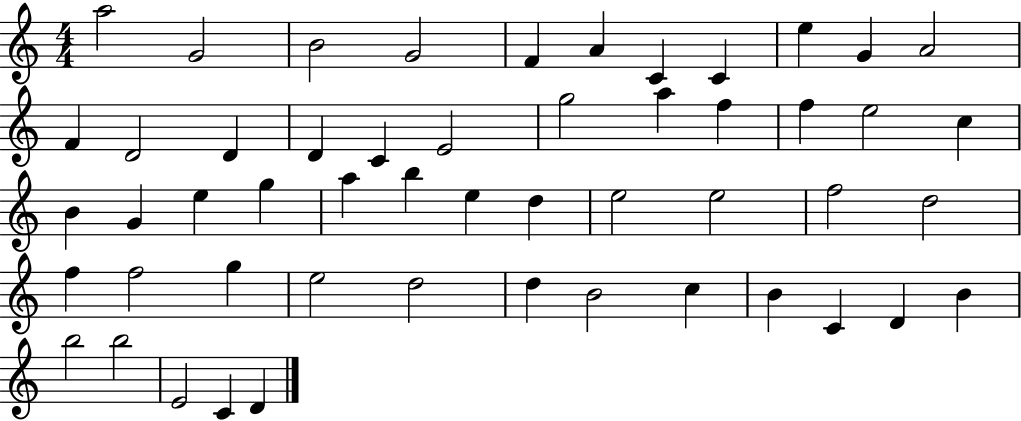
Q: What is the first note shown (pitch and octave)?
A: A5